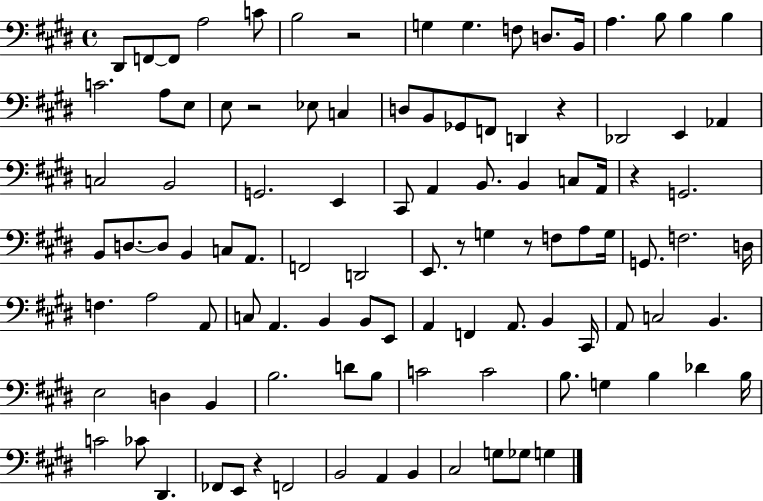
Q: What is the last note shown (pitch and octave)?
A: G3